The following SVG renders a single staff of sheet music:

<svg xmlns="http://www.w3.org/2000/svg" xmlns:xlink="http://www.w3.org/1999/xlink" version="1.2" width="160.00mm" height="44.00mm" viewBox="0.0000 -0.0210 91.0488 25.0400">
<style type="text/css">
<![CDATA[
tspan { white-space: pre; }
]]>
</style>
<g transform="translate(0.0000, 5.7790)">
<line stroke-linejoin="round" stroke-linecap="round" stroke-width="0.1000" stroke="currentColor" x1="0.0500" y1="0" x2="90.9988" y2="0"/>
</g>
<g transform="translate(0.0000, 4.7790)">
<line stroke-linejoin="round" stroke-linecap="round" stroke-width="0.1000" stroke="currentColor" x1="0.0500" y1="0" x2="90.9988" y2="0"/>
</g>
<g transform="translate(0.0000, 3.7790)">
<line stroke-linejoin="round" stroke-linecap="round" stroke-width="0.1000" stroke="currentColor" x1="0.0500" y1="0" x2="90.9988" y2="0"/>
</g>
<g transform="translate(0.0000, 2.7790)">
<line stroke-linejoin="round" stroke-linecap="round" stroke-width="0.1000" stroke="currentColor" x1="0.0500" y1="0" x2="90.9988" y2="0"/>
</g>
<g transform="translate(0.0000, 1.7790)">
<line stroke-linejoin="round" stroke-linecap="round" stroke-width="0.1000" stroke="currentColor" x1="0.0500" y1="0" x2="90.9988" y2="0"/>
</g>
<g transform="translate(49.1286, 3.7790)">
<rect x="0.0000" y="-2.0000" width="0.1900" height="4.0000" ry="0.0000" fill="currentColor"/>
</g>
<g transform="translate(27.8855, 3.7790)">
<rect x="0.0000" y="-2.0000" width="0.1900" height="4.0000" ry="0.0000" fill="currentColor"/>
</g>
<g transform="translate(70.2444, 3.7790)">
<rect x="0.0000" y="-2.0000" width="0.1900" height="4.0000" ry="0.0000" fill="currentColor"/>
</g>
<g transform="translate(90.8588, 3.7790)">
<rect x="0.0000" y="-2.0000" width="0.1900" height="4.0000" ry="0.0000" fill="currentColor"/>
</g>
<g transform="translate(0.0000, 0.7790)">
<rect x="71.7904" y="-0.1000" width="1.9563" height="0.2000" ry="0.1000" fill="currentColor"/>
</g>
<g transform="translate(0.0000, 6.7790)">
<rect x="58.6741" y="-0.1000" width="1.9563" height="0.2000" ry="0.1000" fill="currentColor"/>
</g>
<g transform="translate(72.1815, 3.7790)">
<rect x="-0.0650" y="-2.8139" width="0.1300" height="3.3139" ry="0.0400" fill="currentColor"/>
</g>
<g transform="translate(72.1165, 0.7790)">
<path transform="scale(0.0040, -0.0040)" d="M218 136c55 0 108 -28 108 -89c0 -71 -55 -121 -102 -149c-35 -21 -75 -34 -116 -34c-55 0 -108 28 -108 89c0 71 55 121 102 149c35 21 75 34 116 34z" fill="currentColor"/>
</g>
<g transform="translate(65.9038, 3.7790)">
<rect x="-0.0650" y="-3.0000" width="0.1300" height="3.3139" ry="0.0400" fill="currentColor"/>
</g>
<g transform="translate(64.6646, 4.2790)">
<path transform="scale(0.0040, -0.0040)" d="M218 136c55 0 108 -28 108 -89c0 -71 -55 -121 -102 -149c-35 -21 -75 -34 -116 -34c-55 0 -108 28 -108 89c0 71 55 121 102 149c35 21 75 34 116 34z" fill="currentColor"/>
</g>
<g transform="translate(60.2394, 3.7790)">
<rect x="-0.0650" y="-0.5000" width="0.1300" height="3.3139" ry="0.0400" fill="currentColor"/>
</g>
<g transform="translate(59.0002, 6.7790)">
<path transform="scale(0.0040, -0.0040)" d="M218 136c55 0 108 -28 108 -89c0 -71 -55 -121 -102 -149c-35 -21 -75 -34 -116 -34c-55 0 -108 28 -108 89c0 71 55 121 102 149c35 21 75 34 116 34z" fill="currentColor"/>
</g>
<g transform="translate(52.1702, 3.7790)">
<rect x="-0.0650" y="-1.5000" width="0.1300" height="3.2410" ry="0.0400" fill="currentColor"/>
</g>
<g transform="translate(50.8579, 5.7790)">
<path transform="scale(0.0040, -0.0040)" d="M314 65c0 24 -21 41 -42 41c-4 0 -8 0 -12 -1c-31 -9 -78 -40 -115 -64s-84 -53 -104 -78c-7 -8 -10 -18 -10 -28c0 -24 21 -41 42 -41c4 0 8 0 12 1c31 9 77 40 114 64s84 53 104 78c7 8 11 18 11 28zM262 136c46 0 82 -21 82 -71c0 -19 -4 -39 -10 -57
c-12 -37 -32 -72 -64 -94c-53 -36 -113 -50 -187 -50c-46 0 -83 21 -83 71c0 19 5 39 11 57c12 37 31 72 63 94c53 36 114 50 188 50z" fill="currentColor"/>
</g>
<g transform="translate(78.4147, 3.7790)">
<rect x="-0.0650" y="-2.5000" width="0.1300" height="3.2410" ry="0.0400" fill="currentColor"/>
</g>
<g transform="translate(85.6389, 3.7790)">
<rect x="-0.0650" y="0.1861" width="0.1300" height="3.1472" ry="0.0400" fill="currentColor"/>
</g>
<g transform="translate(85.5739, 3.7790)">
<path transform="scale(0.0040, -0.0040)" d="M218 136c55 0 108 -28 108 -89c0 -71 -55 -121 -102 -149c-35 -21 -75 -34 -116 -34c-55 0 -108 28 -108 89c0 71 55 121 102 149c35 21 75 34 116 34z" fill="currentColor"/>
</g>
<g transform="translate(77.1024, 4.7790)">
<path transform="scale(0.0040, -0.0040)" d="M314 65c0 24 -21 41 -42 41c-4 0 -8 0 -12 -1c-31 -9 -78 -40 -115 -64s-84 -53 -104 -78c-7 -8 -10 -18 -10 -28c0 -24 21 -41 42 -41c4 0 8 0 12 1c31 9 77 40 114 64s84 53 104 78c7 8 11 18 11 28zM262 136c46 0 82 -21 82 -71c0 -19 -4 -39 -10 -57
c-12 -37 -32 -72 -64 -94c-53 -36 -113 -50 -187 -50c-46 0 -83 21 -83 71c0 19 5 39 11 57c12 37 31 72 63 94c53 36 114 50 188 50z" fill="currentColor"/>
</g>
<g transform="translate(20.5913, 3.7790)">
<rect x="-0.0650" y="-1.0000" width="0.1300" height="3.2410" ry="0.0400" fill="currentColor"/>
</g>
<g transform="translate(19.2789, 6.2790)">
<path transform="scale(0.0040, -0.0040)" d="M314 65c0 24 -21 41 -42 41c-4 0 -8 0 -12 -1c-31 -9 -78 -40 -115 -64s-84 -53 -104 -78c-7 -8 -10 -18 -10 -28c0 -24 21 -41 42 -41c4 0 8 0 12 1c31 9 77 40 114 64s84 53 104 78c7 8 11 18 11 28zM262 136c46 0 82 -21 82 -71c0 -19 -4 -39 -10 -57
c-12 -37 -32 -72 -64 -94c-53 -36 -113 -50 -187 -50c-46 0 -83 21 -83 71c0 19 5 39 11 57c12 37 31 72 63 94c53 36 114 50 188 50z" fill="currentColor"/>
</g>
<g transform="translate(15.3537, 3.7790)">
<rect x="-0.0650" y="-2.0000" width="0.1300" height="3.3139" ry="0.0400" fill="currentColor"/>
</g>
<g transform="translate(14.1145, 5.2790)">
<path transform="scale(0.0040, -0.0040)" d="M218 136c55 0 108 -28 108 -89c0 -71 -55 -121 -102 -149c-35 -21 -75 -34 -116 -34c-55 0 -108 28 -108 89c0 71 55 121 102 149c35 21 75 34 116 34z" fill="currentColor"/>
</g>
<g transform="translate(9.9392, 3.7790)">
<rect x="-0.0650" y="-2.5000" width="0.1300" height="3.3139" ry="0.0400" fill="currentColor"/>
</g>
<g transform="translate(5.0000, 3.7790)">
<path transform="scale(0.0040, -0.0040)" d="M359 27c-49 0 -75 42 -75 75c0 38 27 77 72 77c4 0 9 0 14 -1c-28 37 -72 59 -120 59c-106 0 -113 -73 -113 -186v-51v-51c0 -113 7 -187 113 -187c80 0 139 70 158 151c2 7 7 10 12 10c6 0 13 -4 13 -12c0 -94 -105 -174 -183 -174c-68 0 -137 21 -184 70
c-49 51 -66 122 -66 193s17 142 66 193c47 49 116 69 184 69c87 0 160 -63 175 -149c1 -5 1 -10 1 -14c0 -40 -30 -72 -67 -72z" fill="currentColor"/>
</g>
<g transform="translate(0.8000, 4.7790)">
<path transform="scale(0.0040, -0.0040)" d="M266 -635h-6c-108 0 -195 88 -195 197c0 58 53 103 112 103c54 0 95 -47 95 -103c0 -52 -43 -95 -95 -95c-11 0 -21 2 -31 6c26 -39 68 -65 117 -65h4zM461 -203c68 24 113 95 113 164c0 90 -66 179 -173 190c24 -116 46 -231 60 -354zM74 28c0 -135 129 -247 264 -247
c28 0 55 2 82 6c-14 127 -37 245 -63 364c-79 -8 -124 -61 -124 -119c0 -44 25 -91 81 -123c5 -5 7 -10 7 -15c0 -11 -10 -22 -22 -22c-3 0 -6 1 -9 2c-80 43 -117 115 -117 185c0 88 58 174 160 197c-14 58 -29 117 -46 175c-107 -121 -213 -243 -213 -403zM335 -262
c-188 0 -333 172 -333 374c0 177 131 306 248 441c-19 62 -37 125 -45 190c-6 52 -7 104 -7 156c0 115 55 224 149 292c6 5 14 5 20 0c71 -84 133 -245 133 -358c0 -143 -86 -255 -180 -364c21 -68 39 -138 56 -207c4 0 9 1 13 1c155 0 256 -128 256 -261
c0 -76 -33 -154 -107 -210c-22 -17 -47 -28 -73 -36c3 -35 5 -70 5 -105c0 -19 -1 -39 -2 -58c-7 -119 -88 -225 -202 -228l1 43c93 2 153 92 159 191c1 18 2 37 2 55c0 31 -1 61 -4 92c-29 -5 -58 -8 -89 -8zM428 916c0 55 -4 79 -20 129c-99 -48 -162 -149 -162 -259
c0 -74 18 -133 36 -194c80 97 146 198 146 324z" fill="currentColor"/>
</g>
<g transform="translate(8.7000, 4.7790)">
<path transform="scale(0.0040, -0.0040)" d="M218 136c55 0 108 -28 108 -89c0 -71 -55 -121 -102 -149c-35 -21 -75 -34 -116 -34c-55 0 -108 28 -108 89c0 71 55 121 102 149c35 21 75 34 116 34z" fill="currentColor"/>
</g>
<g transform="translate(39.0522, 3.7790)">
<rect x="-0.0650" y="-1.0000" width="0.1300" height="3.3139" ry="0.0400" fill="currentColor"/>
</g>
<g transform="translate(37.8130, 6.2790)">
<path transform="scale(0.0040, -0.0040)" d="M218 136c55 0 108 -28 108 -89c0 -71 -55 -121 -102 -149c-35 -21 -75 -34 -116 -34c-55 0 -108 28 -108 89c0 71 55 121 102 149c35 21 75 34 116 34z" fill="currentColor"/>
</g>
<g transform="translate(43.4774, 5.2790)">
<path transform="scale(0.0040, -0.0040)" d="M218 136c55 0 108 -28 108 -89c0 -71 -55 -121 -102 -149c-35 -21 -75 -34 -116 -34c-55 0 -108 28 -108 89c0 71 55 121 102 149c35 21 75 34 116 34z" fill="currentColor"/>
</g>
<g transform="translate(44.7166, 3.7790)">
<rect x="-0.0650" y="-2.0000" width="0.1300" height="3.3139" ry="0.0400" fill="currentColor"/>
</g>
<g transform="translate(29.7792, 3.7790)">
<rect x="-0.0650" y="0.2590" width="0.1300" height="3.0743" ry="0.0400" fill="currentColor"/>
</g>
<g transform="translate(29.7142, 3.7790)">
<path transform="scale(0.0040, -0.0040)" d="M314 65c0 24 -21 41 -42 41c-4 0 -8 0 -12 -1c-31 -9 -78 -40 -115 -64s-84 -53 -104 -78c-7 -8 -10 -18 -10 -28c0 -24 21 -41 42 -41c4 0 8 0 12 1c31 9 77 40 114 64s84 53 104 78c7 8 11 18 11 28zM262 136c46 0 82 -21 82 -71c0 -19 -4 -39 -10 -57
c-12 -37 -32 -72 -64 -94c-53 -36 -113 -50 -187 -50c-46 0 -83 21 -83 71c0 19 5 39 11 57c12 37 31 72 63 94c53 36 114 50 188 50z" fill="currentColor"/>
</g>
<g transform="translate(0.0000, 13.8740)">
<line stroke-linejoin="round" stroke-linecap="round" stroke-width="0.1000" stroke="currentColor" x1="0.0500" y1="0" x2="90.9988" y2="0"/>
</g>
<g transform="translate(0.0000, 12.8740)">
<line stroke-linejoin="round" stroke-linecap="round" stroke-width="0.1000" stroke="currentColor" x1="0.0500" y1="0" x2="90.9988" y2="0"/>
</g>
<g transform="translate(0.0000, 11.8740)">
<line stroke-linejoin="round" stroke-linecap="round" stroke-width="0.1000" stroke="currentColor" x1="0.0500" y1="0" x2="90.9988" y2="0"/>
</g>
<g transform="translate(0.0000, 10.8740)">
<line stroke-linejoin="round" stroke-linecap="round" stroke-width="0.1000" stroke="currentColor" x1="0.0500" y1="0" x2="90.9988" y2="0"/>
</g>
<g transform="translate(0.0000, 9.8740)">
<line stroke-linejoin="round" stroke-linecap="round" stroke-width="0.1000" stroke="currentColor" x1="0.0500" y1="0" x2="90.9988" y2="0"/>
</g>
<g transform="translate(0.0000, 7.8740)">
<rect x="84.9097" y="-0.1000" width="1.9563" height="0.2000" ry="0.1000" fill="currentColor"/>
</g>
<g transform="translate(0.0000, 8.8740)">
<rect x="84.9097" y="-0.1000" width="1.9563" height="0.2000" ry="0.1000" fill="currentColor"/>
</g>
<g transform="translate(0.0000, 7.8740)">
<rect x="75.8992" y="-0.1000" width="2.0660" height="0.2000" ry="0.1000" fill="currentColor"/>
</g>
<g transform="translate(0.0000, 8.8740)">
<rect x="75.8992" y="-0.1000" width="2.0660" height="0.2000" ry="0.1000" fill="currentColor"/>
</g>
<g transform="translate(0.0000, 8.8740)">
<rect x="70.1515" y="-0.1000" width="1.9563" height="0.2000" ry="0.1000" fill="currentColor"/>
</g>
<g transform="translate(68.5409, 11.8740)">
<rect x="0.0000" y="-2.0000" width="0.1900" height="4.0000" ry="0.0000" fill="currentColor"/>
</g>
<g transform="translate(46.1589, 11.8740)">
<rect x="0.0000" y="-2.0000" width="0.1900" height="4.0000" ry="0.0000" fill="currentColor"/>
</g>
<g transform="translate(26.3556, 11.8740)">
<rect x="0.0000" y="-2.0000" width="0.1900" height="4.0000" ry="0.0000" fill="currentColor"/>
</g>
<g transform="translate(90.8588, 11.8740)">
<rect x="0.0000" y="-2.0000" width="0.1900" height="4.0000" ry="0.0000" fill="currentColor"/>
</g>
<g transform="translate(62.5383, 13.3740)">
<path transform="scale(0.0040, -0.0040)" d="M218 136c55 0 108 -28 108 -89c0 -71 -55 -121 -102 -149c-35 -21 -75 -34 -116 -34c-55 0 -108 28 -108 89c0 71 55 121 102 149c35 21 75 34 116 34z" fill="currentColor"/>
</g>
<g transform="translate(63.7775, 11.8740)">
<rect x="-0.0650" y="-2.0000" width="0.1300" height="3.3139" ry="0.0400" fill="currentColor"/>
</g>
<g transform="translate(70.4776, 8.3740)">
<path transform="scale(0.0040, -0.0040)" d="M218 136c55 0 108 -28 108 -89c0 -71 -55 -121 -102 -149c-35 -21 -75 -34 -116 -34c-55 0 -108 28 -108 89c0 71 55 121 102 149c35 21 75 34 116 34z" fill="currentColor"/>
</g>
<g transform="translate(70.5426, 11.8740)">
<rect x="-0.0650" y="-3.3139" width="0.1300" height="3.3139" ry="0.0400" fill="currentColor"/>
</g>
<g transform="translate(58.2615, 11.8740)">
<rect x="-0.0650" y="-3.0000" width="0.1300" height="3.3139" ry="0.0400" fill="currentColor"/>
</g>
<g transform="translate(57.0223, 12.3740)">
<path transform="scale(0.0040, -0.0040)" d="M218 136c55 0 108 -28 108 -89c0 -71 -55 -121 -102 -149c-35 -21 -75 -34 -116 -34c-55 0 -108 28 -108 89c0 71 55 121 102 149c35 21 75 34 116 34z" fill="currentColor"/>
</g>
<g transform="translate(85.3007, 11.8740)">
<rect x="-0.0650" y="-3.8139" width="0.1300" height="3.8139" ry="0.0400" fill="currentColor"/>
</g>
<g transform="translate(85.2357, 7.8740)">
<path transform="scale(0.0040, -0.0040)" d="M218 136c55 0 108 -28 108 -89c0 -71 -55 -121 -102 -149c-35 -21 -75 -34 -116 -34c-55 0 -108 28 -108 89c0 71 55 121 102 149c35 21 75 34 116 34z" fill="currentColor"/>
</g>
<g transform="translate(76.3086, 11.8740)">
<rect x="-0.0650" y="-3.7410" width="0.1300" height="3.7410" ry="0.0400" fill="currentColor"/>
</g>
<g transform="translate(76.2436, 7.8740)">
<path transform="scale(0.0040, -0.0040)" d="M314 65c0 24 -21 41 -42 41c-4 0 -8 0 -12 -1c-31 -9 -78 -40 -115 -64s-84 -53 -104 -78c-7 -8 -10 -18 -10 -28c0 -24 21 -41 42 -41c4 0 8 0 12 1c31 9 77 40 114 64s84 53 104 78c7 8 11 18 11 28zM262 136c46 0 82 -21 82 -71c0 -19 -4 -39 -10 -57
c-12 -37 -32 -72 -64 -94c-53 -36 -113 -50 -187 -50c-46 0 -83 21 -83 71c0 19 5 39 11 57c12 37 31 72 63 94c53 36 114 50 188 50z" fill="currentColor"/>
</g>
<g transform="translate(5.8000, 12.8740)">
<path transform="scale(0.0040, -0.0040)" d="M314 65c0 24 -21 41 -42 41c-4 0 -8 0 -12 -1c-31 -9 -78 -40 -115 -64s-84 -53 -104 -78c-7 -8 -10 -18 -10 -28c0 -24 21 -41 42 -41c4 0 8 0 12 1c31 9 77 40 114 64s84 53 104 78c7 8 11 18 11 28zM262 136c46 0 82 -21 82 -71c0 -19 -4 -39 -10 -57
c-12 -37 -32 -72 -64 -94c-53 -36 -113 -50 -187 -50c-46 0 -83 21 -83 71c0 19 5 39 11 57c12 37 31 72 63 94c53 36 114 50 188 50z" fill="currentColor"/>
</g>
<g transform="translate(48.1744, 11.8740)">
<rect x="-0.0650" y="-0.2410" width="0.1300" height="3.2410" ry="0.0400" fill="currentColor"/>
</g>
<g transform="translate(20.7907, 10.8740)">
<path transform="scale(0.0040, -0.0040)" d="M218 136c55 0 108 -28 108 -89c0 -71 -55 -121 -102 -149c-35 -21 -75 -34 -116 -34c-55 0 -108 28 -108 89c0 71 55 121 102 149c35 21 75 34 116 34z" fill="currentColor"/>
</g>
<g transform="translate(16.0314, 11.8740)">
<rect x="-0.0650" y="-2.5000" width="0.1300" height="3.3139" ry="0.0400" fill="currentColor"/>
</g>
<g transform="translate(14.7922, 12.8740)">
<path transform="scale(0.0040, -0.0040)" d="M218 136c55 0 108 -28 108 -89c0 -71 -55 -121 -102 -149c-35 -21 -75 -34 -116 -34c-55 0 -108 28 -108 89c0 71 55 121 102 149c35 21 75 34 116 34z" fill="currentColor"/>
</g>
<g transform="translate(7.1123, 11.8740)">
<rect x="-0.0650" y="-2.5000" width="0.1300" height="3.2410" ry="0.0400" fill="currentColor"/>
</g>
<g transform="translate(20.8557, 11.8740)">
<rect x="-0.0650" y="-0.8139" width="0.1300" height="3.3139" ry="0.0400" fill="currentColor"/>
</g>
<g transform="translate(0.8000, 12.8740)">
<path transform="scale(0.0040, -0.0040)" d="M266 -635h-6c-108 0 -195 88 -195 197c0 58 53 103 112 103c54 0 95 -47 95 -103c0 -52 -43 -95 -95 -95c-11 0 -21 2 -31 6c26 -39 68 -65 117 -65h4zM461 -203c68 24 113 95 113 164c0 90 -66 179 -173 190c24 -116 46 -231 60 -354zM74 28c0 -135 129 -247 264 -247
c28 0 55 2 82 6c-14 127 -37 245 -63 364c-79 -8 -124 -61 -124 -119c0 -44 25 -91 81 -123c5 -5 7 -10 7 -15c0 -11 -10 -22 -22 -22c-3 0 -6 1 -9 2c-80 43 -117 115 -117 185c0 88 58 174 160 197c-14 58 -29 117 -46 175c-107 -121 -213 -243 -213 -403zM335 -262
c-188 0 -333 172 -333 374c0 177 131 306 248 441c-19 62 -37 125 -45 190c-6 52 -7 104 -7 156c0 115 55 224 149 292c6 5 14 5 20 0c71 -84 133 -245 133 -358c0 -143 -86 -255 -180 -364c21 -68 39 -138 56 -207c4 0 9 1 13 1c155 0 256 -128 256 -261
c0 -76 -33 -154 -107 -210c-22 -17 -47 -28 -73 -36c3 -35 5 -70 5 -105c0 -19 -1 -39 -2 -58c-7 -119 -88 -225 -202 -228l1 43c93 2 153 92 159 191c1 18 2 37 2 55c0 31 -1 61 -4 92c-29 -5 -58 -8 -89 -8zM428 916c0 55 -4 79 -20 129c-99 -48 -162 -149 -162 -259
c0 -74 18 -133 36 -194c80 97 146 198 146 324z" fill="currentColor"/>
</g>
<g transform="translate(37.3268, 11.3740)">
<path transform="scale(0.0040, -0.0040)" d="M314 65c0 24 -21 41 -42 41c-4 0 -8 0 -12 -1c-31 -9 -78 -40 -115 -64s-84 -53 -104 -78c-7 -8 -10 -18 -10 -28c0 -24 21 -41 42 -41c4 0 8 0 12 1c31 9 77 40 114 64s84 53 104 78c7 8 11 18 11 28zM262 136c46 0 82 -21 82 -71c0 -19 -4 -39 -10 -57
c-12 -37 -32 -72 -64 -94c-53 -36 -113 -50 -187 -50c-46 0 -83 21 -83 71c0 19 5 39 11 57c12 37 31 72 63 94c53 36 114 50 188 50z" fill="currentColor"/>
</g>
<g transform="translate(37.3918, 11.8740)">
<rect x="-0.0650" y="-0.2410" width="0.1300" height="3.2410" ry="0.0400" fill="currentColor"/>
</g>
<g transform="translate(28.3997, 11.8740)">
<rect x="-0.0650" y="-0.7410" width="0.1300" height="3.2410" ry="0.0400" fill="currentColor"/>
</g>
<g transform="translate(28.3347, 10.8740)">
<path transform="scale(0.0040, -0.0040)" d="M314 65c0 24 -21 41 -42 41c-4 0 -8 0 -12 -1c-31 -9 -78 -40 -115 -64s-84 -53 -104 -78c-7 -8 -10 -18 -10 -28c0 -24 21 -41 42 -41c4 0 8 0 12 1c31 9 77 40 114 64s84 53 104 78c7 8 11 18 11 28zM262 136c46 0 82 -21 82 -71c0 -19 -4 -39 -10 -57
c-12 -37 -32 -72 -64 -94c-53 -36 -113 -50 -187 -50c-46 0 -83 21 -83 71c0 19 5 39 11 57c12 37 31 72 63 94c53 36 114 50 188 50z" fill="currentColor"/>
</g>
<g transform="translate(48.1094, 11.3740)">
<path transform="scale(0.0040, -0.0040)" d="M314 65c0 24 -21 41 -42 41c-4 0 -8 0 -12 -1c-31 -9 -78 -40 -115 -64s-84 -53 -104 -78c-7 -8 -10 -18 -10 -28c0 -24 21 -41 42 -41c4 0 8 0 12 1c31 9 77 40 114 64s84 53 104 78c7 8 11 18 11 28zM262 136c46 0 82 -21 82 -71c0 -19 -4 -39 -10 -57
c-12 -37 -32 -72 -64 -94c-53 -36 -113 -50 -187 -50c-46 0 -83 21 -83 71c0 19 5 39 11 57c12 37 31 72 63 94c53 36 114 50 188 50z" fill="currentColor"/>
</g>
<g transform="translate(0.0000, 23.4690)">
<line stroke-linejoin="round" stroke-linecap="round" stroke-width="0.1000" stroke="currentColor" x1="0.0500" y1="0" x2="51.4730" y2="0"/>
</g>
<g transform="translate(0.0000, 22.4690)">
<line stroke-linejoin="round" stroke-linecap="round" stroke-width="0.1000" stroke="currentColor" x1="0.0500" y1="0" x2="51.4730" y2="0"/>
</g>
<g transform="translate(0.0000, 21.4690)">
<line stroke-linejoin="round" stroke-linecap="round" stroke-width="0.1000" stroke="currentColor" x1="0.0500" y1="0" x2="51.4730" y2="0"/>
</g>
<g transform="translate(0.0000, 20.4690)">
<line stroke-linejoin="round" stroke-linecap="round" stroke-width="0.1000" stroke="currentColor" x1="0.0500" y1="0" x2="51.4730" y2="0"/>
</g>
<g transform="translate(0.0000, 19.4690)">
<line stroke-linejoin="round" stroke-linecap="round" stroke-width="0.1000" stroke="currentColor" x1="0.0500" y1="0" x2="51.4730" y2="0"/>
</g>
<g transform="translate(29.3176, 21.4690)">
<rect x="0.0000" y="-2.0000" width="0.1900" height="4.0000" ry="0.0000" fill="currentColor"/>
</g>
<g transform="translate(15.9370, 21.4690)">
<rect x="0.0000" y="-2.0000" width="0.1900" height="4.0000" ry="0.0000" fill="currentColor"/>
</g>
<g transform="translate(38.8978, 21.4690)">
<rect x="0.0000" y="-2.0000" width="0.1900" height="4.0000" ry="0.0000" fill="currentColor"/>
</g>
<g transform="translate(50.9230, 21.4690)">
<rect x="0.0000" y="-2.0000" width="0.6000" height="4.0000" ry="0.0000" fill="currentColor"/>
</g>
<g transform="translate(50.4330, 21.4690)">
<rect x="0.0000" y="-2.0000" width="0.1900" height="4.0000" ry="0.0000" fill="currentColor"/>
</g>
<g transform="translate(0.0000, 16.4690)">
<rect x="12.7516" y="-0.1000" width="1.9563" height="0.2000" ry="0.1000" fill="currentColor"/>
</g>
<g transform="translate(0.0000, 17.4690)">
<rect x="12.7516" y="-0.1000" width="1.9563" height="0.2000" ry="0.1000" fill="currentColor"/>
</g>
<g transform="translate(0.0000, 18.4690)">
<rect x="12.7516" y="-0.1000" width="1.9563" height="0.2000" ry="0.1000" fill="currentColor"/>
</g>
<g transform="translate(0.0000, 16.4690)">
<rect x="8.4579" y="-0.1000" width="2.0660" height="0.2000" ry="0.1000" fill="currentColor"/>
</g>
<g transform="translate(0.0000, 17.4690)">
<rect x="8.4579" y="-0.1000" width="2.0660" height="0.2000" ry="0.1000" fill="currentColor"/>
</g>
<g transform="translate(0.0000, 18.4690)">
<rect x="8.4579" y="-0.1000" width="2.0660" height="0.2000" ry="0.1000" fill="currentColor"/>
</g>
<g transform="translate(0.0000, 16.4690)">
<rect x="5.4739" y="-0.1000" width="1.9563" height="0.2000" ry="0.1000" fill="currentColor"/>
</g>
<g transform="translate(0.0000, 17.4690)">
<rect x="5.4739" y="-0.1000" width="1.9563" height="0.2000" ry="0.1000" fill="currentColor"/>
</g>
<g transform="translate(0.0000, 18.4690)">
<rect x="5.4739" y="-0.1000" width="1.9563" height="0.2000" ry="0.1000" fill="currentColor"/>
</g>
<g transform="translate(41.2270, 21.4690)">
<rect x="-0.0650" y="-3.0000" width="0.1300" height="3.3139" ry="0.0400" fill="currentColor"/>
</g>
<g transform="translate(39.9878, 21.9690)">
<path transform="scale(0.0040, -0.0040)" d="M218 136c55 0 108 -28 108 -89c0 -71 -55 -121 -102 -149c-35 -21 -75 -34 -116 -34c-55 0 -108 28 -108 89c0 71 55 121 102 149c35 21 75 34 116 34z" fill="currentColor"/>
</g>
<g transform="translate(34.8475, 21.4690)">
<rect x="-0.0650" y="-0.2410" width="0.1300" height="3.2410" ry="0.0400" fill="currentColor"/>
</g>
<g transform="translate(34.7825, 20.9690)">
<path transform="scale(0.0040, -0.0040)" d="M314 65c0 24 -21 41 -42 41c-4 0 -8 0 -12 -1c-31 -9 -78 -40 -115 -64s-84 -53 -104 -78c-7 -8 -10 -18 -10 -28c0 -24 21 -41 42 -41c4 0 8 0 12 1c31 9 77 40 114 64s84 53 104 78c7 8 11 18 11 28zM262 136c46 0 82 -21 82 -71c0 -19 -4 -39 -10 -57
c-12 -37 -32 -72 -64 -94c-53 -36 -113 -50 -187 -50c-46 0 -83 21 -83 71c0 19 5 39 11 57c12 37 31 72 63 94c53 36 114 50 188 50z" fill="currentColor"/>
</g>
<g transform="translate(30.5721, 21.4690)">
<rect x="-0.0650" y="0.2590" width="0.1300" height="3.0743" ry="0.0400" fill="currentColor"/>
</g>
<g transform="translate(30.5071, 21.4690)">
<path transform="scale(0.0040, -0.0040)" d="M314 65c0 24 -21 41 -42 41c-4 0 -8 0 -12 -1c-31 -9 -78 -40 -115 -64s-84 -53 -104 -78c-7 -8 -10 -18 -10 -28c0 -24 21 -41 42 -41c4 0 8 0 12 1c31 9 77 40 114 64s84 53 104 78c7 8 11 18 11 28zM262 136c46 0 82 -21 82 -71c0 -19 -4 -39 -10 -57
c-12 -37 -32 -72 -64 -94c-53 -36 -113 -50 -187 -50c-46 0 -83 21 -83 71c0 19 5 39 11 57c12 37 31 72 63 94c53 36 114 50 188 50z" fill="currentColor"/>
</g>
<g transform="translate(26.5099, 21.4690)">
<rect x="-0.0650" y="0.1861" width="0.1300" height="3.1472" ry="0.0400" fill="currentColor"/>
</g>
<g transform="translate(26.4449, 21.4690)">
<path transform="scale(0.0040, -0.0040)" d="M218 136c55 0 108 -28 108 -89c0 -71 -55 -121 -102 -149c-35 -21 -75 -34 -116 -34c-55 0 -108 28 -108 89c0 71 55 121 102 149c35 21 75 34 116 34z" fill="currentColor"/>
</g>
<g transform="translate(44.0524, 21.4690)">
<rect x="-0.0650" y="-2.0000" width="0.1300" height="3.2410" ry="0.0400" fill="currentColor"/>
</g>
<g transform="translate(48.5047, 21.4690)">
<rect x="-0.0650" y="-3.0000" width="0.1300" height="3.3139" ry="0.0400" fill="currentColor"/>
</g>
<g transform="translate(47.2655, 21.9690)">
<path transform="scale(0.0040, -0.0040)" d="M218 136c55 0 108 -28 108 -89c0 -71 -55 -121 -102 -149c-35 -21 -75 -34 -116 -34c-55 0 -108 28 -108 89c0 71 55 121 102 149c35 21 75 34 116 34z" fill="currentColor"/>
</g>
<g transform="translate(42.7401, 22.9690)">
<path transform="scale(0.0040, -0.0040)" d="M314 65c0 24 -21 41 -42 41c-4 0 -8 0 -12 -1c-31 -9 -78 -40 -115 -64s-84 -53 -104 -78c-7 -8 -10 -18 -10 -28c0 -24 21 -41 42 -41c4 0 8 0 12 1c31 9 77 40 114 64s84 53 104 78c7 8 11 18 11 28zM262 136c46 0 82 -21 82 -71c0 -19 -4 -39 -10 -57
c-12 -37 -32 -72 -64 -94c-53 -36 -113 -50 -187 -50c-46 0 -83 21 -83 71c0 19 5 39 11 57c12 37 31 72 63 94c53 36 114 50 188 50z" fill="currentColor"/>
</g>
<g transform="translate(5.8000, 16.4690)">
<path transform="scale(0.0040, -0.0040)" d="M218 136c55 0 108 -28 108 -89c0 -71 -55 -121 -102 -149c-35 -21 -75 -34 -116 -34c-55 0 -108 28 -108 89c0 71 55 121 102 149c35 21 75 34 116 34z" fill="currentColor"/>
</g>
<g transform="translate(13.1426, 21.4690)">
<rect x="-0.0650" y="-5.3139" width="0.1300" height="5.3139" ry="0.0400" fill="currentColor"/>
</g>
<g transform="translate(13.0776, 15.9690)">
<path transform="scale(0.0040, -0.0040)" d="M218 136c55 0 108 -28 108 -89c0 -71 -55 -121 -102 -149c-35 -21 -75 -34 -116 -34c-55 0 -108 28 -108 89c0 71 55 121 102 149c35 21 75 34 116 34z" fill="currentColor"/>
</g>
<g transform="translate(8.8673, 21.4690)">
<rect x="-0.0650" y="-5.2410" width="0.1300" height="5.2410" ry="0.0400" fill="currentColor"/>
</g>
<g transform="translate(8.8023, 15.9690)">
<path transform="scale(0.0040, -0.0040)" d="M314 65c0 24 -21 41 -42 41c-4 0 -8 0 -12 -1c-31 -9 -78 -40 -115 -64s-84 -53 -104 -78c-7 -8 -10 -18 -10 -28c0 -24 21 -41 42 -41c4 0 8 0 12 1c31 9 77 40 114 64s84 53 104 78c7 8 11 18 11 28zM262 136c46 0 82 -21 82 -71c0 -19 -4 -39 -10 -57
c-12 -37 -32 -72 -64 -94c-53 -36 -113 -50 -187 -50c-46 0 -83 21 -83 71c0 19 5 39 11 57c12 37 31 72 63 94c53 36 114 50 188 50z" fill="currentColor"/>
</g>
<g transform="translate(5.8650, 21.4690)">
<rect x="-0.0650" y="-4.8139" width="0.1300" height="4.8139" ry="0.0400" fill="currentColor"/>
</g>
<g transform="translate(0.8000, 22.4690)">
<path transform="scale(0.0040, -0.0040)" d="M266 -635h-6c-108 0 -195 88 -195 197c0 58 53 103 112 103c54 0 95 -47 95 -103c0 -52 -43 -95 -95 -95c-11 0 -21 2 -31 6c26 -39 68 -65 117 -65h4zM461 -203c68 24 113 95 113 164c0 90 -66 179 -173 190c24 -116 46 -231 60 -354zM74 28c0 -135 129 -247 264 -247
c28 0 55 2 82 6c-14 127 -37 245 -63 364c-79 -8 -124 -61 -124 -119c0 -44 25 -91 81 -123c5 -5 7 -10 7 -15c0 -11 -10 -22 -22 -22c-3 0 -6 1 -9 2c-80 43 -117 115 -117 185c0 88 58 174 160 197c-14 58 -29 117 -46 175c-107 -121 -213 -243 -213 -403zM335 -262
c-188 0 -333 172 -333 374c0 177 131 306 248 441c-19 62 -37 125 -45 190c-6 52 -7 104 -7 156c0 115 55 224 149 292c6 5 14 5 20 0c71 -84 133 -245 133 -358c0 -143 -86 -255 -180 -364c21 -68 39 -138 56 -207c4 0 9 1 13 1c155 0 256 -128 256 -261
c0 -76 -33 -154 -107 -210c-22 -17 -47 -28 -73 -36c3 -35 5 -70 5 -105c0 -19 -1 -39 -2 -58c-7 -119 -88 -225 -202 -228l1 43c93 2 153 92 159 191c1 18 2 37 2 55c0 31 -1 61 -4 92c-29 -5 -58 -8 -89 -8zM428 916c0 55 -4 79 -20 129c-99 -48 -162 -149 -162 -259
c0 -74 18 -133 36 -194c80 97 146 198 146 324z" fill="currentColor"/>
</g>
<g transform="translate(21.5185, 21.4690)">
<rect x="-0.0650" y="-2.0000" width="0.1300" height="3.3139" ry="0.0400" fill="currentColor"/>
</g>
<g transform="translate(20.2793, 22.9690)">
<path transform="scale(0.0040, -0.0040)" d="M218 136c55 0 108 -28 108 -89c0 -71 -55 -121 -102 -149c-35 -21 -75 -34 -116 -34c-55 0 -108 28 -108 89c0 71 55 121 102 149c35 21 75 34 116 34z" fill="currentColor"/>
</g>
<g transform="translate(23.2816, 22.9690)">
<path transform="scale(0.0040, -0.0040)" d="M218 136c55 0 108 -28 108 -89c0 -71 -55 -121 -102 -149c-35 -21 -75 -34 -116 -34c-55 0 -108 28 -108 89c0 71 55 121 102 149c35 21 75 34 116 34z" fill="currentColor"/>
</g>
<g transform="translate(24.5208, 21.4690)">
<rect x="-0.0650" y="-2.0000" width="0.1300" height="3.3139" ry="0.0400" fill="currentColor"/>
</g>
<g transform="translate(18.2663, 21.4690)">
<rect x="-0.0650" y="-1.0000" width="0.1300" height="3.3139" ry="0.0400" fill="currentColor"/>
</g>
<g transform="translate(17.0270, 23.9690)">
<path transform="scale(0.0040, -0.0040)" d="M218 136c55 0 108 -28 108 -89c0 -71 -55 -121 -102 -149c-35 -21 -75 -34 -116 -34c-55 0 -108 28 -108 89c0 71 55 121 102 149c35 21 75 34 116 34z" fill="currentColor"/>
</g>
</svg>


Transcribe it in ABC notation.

X:1
T:
M:C
L:1/8
K:C
G2 F2 D4 | B4 D2 F2 | E4 C2 A2 | a2 G4 B2 |
G4 G2 d2 | d4 c4 | c4 A2 F2 | b2 c'4 c'2 |
e'2 f'4 f'2 | D2 F2 F2 B2 | B4 c4 | A2 F4 A2 |]